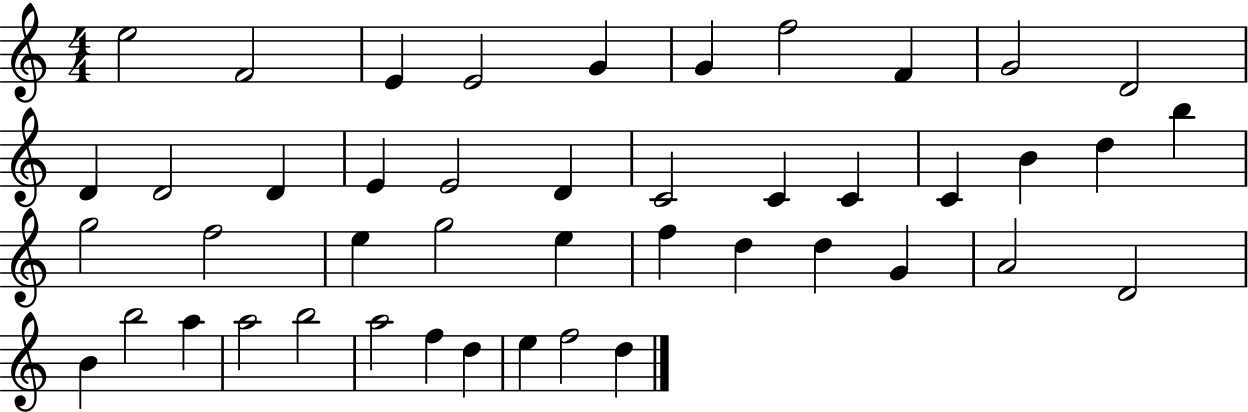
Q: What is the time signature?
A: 4/4